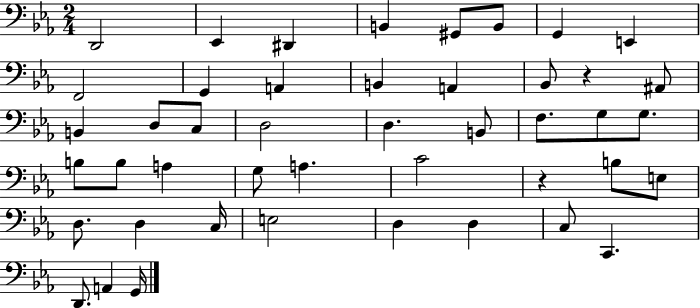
{
  \clef bass
  \numericTimeSignature
  \time 2/4
  \key ees \major
  d,2 | ees,4 dis,4 | b,4 gis,8 b,8 | g,4 e,4 | \break f,2 | g,4 a,4 | b,4 a,4 | bes,8 r4 ais,8 | \break b,4 d8 c8 | d2 | d4. b,8 | f8. g8 g8. | \break b8 b8 a4 | g8 a4. | c'2 | r4 b8 e8 | \break d8. d4 c16 | e2 | d4 d4 | c8 c,4. | \break d,8. a,4 g,16 | \bar "|."
}